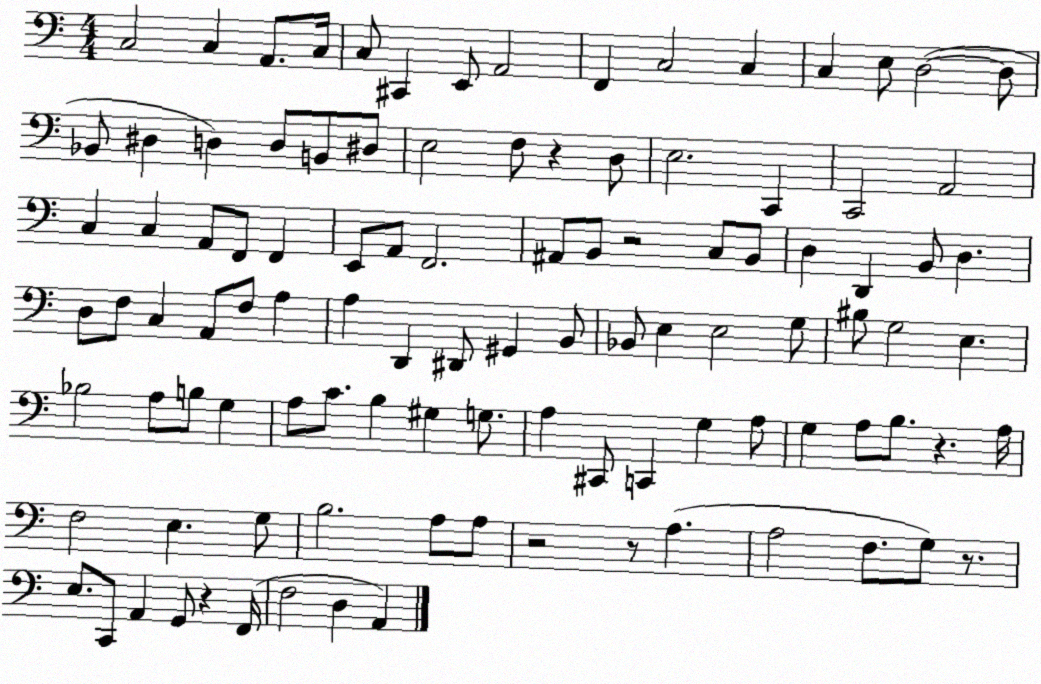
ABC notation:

X:1
T:
M:4/4
L:1/8
K:C clef=bass
C,4 C,2 A,,3/2 C,/2 | C, ^C,,2 E,, A,,4 | F,,2 C,4 C,2 | C,2 E, (D,4- D, |
_B,, ^D,2 =D,2) =D, =B,, ^D, | E,4 F, z2 D, | E,6 C,,2 | C,,4 A,,4 |
C,2 C,2 A,, F,, F,,2 | E,, A,, F,,6 | ^A,, B,, z4 C, B,, | D,2 D,,2 B,, D,3 |
D, F, C,2 A,, F, A,2 | A,2 D,,2 ^D,, ^G,,2 B,, | _B,, E,2 E,4 G, | ^B, G,4 E,3 |
_B,4 A, =B, G,2 | A, C3/2 B,2 ^G,2 =G,3/2 | A,2 ^C,, =C,,2 G,2 A, | G,2 A, B,3/2 z3 A,/2 |
F,4 E,3 G, | B,6 A, A, | z4 z (A,3 | A,4 F,3/2 G,) z3/2 |
E,3/2 C,, A,,2 G,, z2 (F,,/2 | F,4 D,2 A,,2) |]